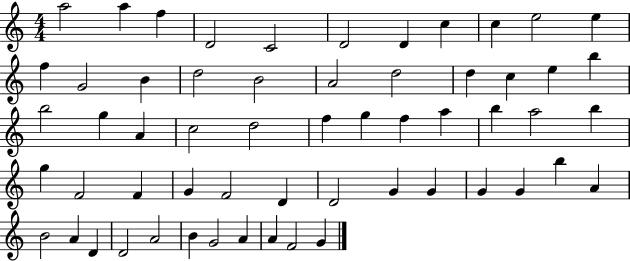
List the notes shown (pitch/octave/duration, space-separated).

A5/h A5/q F5/q D4/h C4/h D4/h D4/q C5/q C5/q E5/h E5/q F5/q G4/h B4/q D5/h B4/h A4/h D5/h D5/q C5/q E5/q B5/q B5/h G5/q A4/q C5/h D5/h F5/q G5/q F5/q A5/q B5/q A5/h B5/q G5/q F4/h F4/q G4/q F4/h D4/q D4/h G4/q G4/q G4/q G4/q B5/q A4/q B4/h A4/q D4/q D4/h A4/h B4/q G4/h A4/q A4/q F4/h G4/q